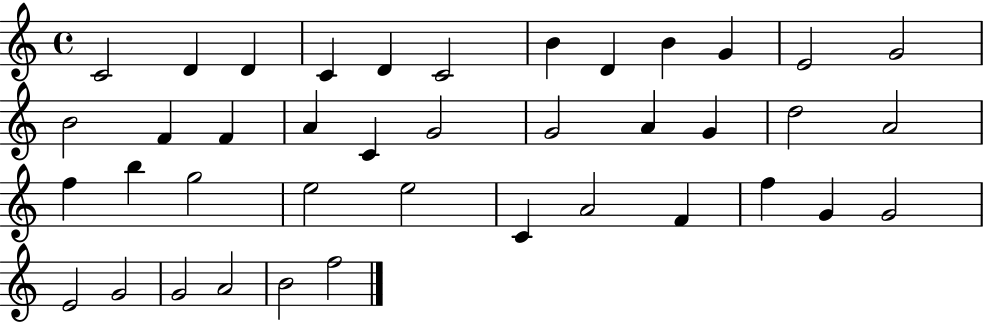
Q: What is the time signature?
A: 4/4